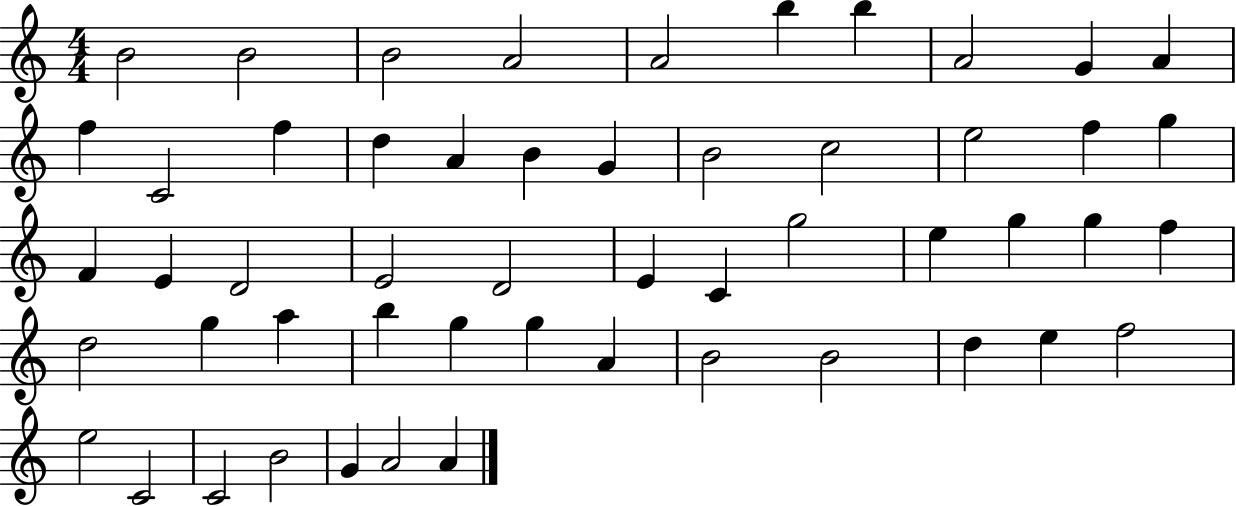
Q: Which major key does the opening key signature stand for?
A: C major